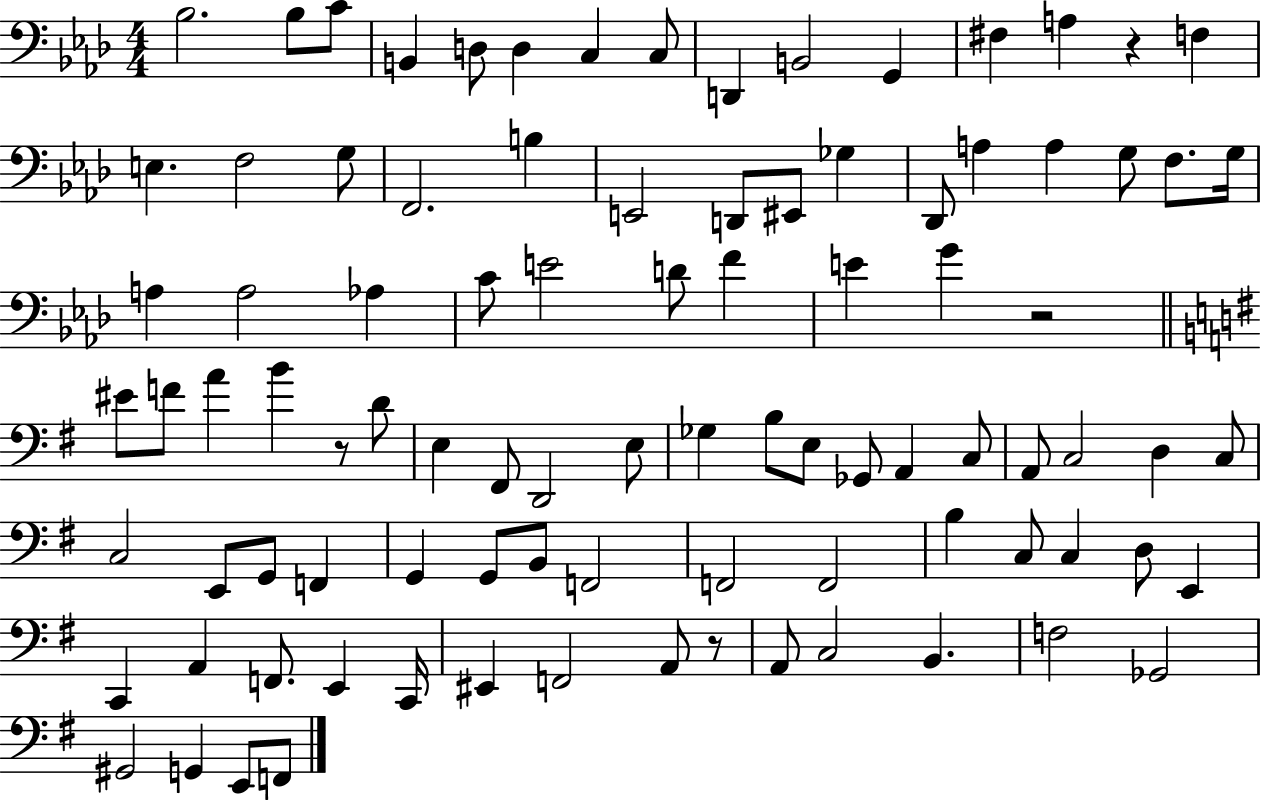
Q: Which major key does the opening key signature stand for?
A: Ab major